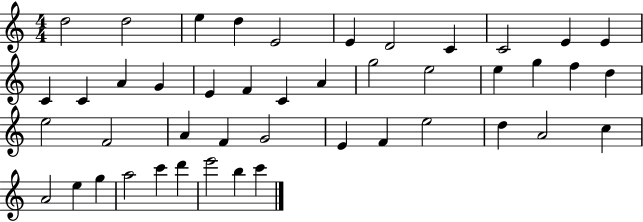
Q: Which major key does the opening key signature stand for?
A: C major